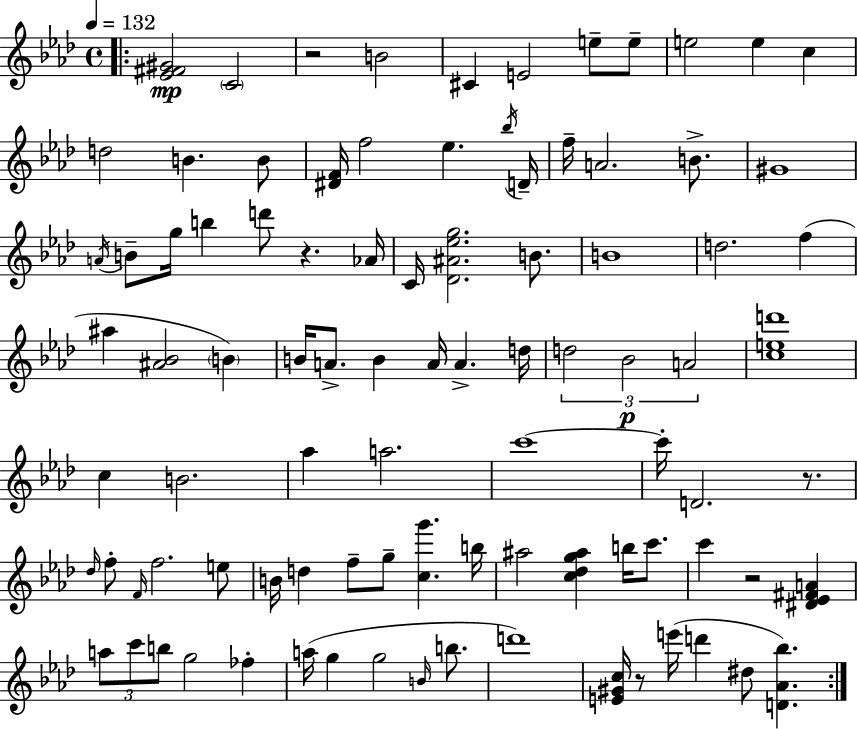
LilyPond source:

{
  \clef treble
  \time 4/4
  \defaultTimeSignature
  \key aes \major
  \tempo 4 = 132
  \repeat volta 2 { \bar ".|:" <ees' fis' gis'>2\mp \parenthesize c'2 | r2 b'2 | cis'4 e'2 e''8-- e''8-- | e''2 e''4 c''4 | \break d''2 b'4. b'8 | <dis' f'>16 f''2 ees''4. \acciaccatura { bes''16 } d'16-- | f''16-- a'2. b'8.-> | gis'1 | \break \acciaccatura { a'16 } b'8-- g''16 b''4 d'''8 r4. aes'16 | c'16 <des' ais' ees'' g''>2. b'8. | b'1 | d''2. f''4( | \break ais''4 <ais' bes'>2 \parenthesize b'4) | b'16 a'8.-> b'4 a'16 a'4.-> d''16 | \tuplet 3/2 { d''2 bes'2\p a'2 } | <c'' e'' d'''>1 | \break c''4 b'2. | aes''4 a''2. | c'''1~ | c'''16-. d'2. r8. | \break \grace { des''16 } f''8-. \grace { f'16 } f''2. e''8 | b'16 d''4 f''8-- g''8-- <c'' g'''>4. b''16 | ais''2 <c'' des'' g'' ais''>4 b''16 c'''8. | c'''4 r2 <dis' ees' fis' a'>4 | \break \tuplet 3/2 { a''8 c'''8 b''8 } g''2 fes''4-. | a''16( g''4 g''2 \grace { b'16 } b''8. | d'''1) | <e' gis' c''>16 r8 e'''16( d'''4 dis''8 <d' aes' bes''>4.) | \break }
}